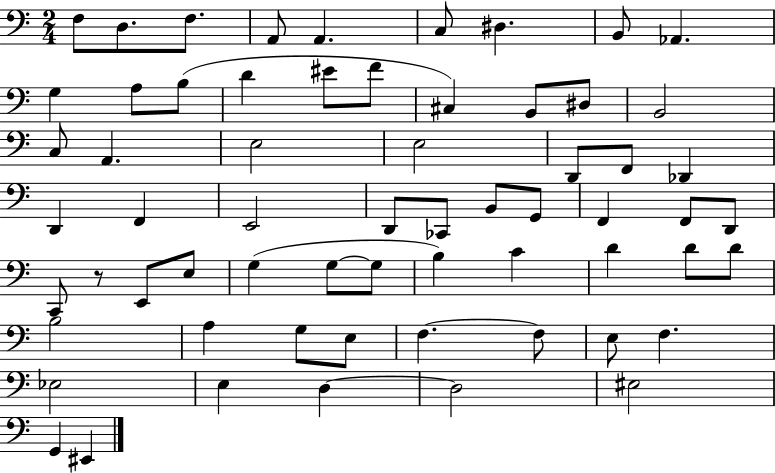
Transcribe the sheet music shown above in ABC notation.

X:1
T:
M:2/4
L:1/8
K:C clef=bass
F, D,3/2 F,3/2 | A,, A,,3 | C, ^D,3 | B,, _A,,3 |
G,2 A, (B, | D2 ^E F | ^C,2) B,, ^D, | B,,4 |
C, A,,3 | E,4 | E,4 | D,, F,, _D,,2 |
D,,2 F,,2 | E,,4 | D,, _C,, B,, G,, | F,,2 F,, D,, |
C,, z E,, E, | (G,2 G,- G, | B,2) C2 | D2 D D |
B,4 | A,2 G, E, | F,3- F, | E, F,3 |
_E,4 | E,2 D,2- | D,4 | ^E,4 |
G,,2 ^E,,2 |]